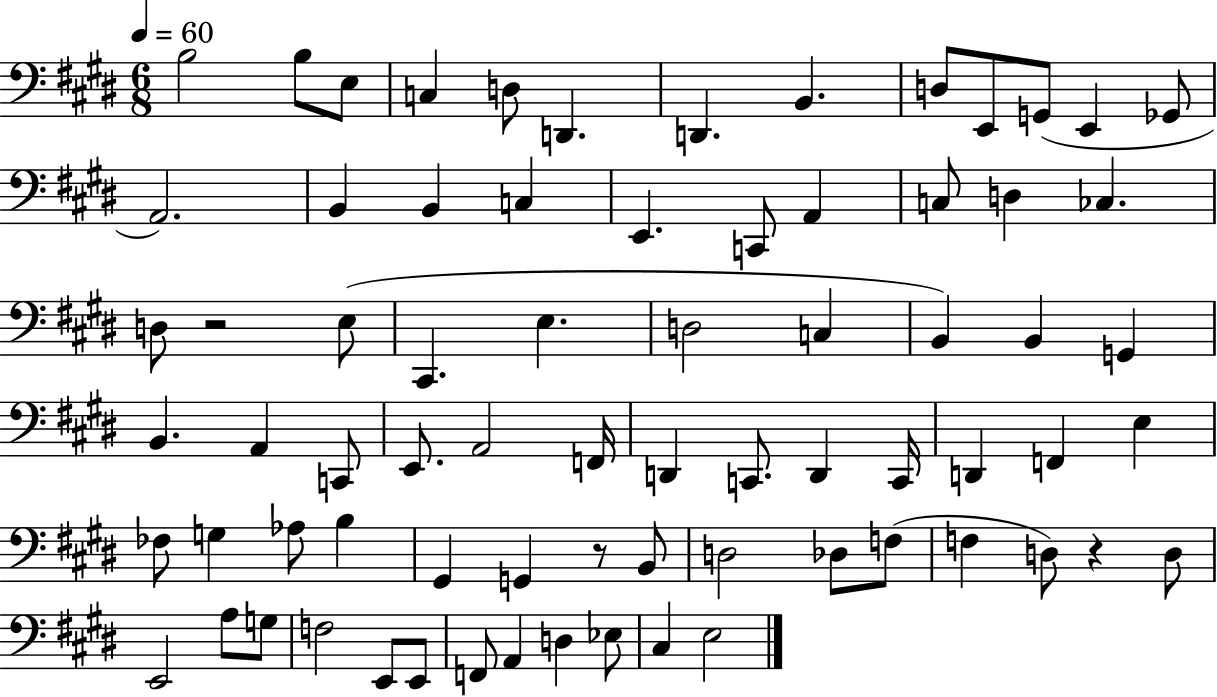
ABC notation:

X:1
T:
M:6/8
L:1/8
Q:1/4=60
K:E clef=bass
B,4 B, E, | =C,2 =D, =D,,3 | =D,,3 B,,3 | =D, E,, (=G,, E,,2 _G,, |
A,,6) | B,,2 B,,2 =C,2 | E,,3 =C,, A,,2 | =C, =D,2 _C,3 |
=D, z4 (E, | C,,3 E,3 | =D,4 =C,2 | B,,2) B,,2 =G,,2 |
B,,3 A,,2 =C,, | E,,3/2 A,,4 =F,,/2 | =D,,2 =C,,3/2 =D,,2 =C,,/2 | =D,,2 =F,,2 E,2 |
_F, =G,2 _A, B,2 | G,,2 =G,,2 z B,, | =D,4 _D, (=F, | =F,2 =D,) z2 =D, |
E,,4 A, =G, | =F,4 E,, E,, | =F,, A,,2 =D,2 _E, | C,2 E,4 |]